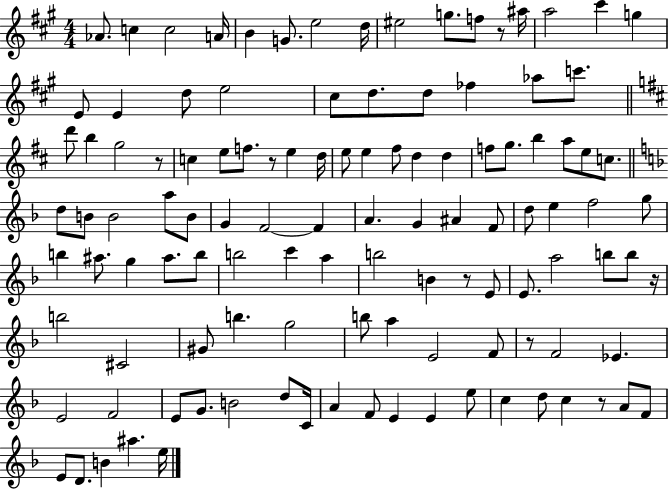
X:1
T:
M:4/4
L:1/8
K:A
_A3/2 =c2 =c4 =A/2 | B2 =G3/2 e4 d/2 | ^e4 =g3/2 =f z ^a/2 | a4 c'2 =g2 |
E E2 d e4 | c d3/2 d _f2 _a =c'3/2 ||
K:D
d' b2 g4 z | =c2 e =f3/2 z e2 d/2 | e e2 f d2 d2 | =f g3/2 b2 a e =c3/2 ||
K:Dm
d =B =B4 a =B | G2 F4- F2 | A3 G2 ^A2 F | d e2 f4 g |
=b2 ^a3/2 g2 ^a3/2 =b | =b4 c'2 a2 | =b4 =B2 z E | E3/2 a4 =b =b z/2 |
=b4 ^C4 | ^G =b3 =g4 | =b a2 E4 F | z F4 _E3 |
E4 F4 | E G3/2 =B4 d C/2 | A2 F E2 E2 e | c2 d c2 z A F |
E D3/2 =B2 ^a3 e/2 |]